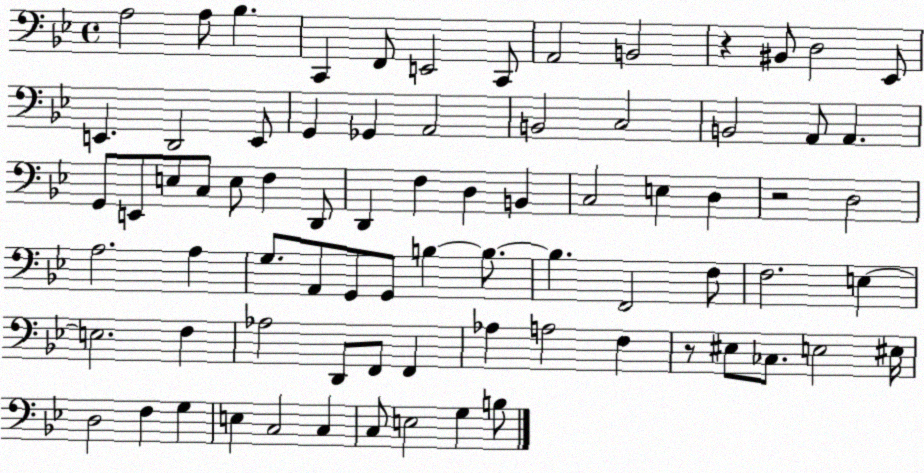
X:1
T:
M:C
L:1/8
K:Bb clef=bass
A,4 A, B,3 | C,,2 F,, =E,,4 C,, | A,,4 =B,,4 | z2 ^B,, D,4 E,, |
=E,,3 D,,4 =E,, | G,,2 _G,,2 A,,4 | =B,,4 C,4 | =B,,4 A,, A,,3 |
G,, =E,, =E, C, =E, F,2 D,, | D,,2 F,2 D,2 =B,,2 | C,4 =E,2 D,2 | z4 D,4 |
A,6 A,2 | G,3/2 A,, G,, G,, =B,2- =B,3/2- | =B,3 F,,4 F, | F,6 =E,2- |
=E,6 F,2 | _A,4 D,, F,, F,,2 | _A,2 =A,4 F,2 | z ^E, _C,3/2 =E,4 ^E,/2 |
D,4 F,2 G,2 | =E,2 C,4 C,2 | C, =E,4 G,2 =B, |]